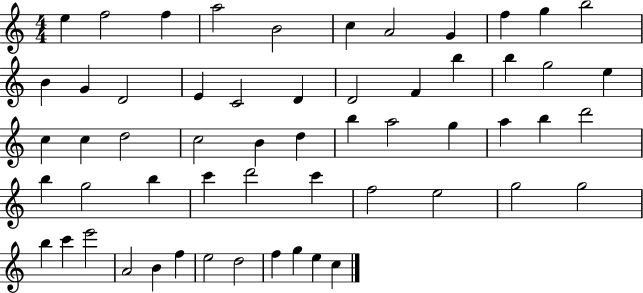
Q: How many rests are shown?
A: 0